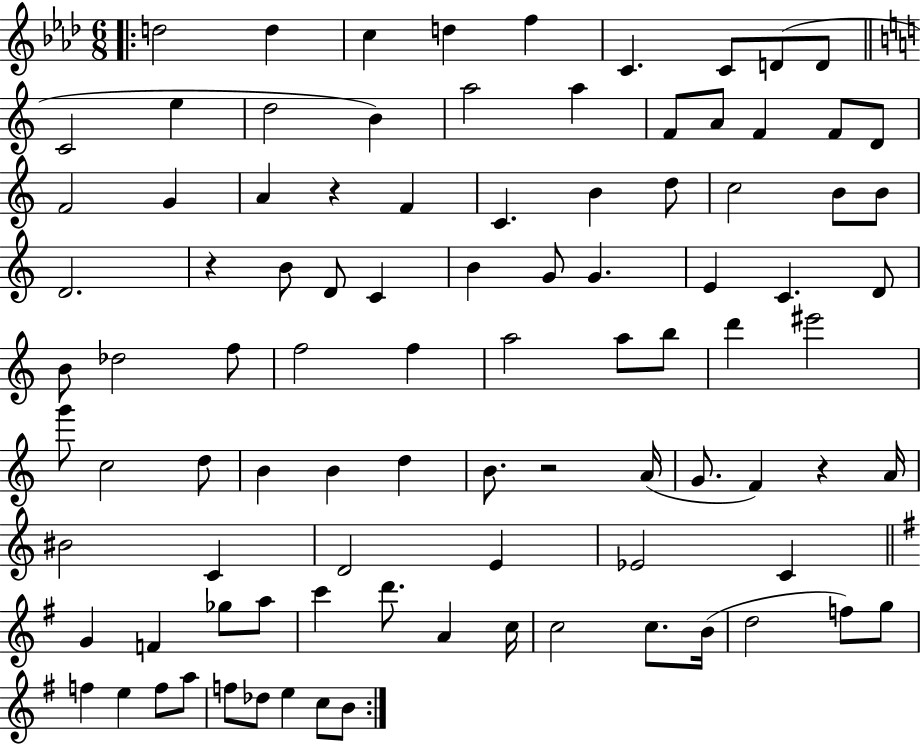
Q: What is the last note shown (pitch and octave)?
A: B4